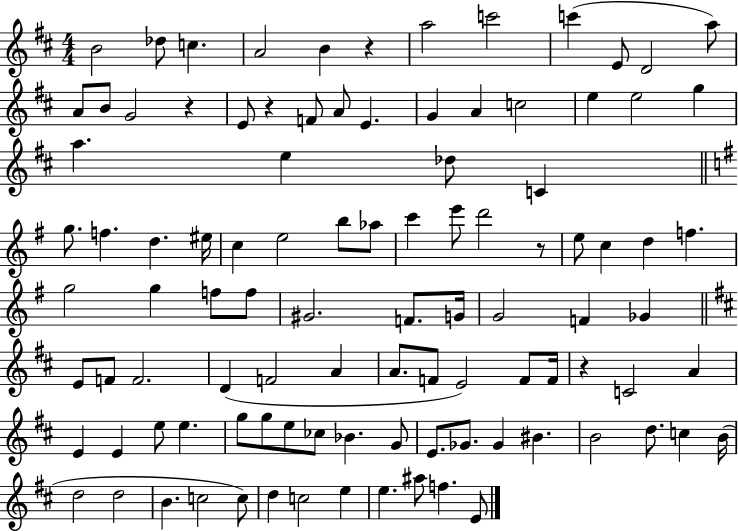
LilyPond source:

{
  \clef treble
  \numericTimeSignature
  \time 4/4
  \key d \major
  b'2 des''8 c''4. | a'2 b'4 r4 | a''2 c'''2 | c'''4( e'8 d'2 a''8) | \break a'8 b'8 g'2 r4 | e'8 r4 f'8 a'8 e'4. | g'4 a'4 c''2 | e''4 e''2 g''4 | \break a''4. e''4 des''8 c'4 | \bar "||" \break \key e \minor g''8. f''4. d''4. eis''16 | c''4 e''2 b''8 aes''8 | c'''4 e'''8 d'''2 r8 | e''8 c''4 d''4 f''4. | \break g''2 g''4 f''8 f''8 | gis'2. f'8. g'16 | g'2 f'4 ges'4 | \bar "||" \break \key b \minor e'8 f'8 f'2. | d'4( f'2 a'4 | a'8. f'8 e'2) f'8 f'16 | r4 c'2 a'4 | \break e'4 e'4 e''8 e''4. | g''8 g''8 e''8 ces''8 bes'4. g'8 | e'8. ges'8. ges'4 bis'4. | b'2 d''8. c''4 b'16( | \break d''2 d''2 | b'4. c''2 c''8) | d''4 c''2 e''4 | e''4. ais''8 f''4. e'8 | \break \bar "|."
}